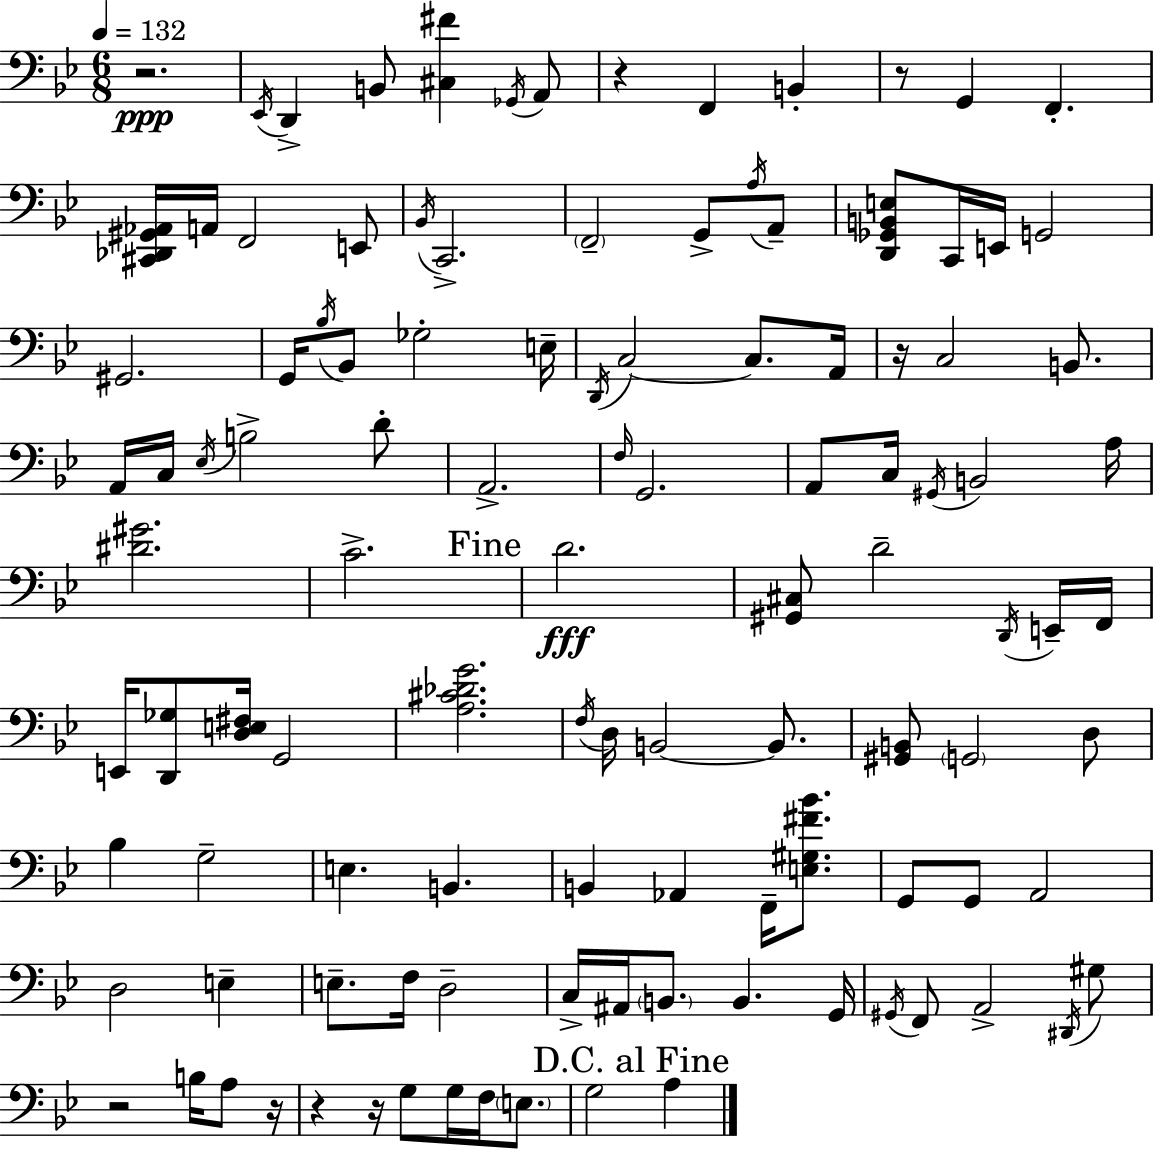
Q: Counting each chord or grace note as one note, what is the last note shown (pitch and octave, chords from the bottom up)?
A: A3